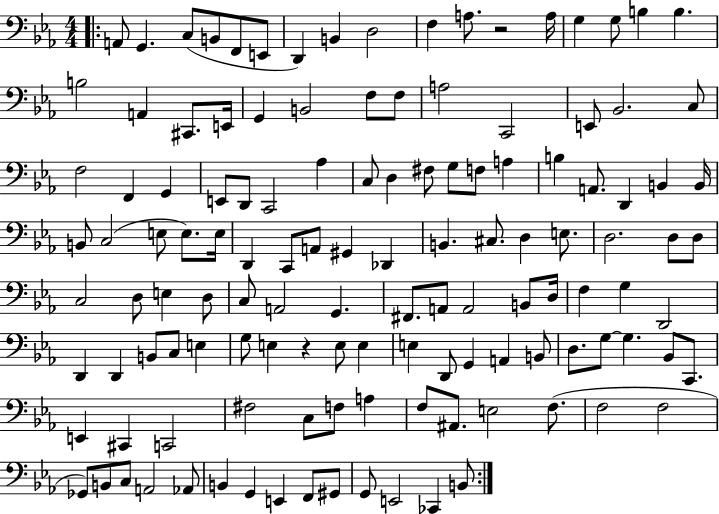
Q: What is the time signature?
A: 4/4